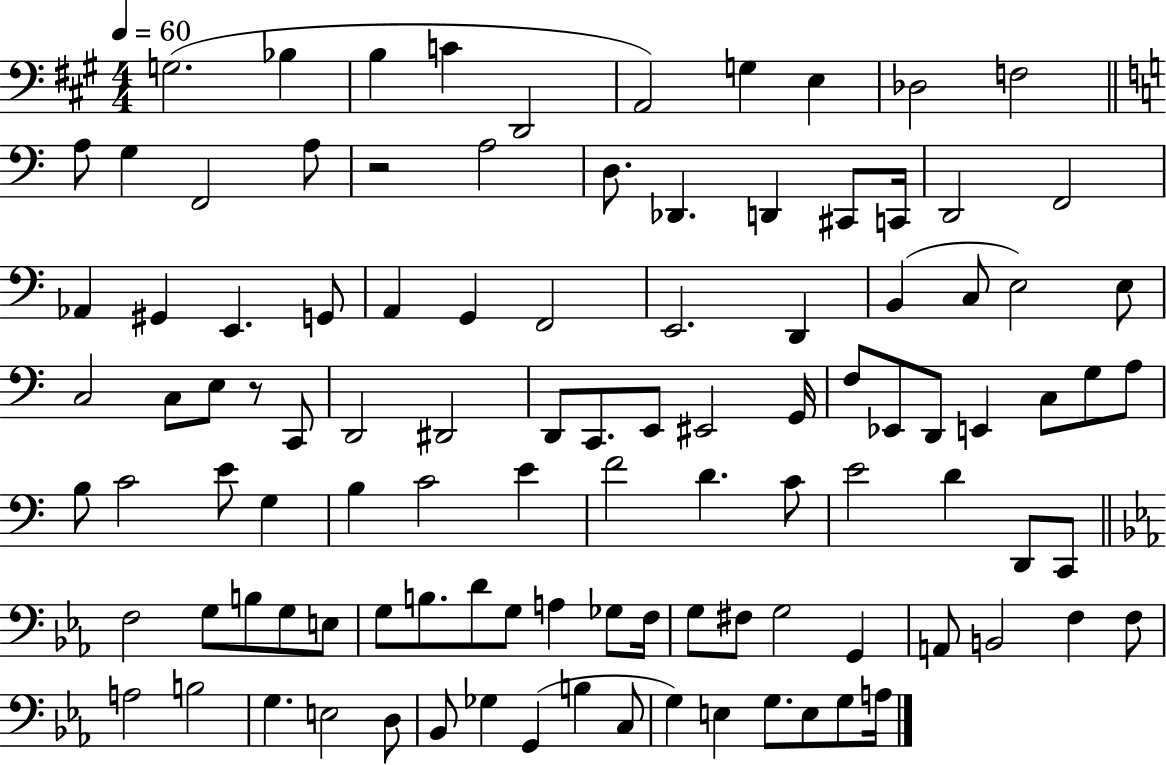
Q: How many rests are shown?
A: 2